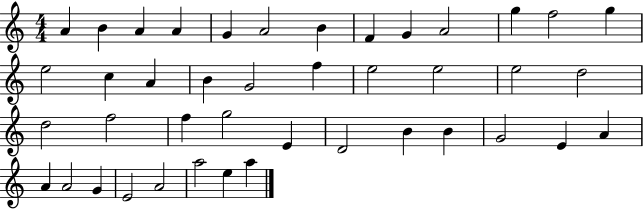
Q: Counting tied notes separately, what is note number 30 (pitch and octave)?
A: B4